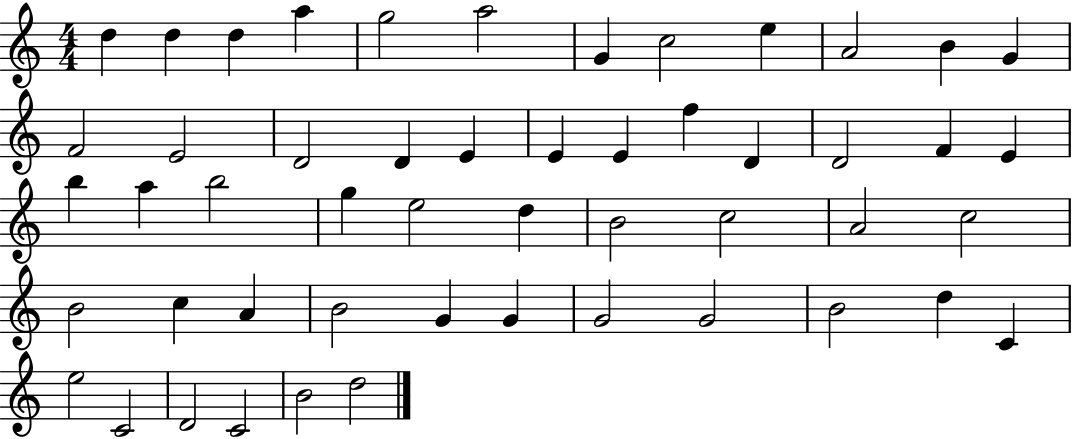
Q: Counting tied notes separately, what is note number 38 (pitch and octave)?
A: B4